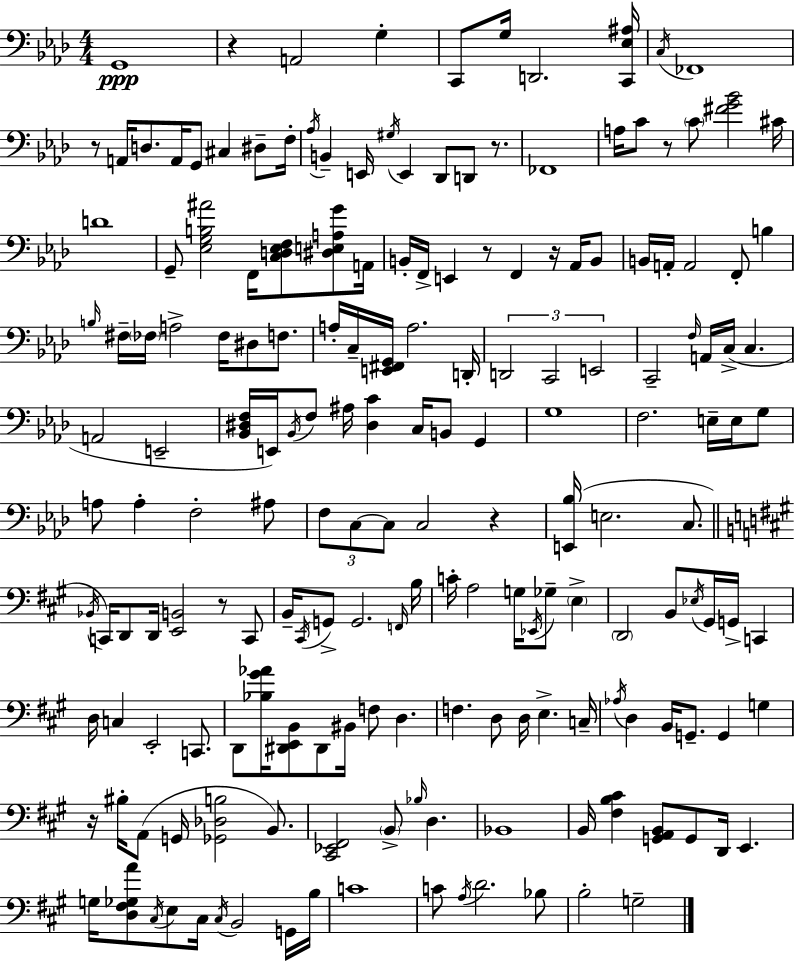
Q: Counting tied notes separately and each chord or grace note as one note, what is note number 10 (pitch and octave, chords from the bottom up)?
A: A2